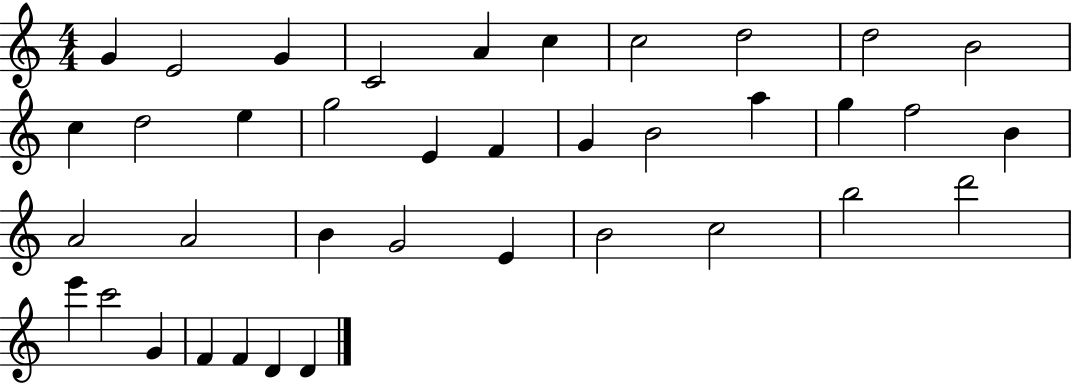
X:1
T:
M:4/4
L:1/8
K:C
G2 E4 G2 | C4 A2 c2 | c4 d4 | d4 B4 |
c2 d4 e2 | g4 E2 F2 | G2 B4 a2 | g2 f4 B2 |
A4 A4 | B2 G4 E2 | B4 c4 | b4 d'4 |
e'2 c'4 G2 | F2 F2 D2 D2 |]